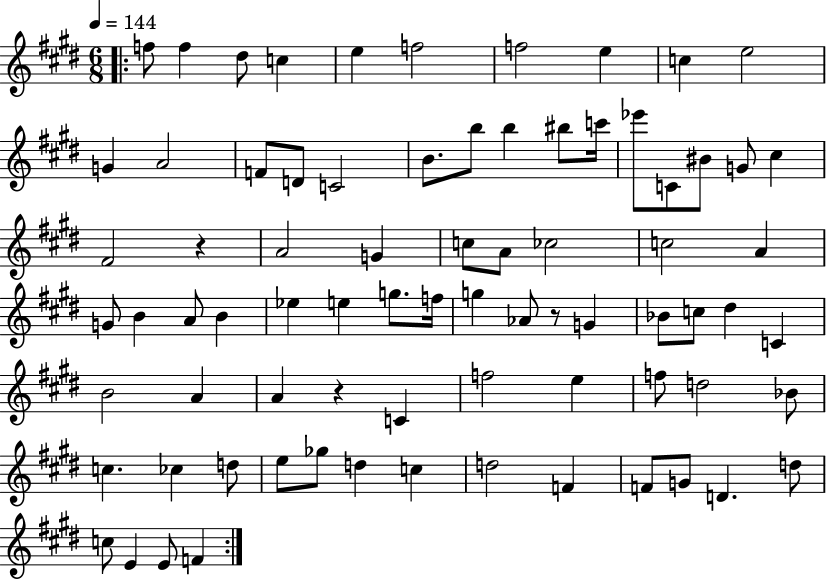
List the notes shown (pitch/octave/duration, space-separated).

F5/e F5/q D#5/e C5/q E5/q F5/h F5/h E5/q C5/q E5/h G4/q A4/h F4/e D4/e C4/h B4/e. B5/e B5/q B#5/e C6/s Eb6/e C4/e B#4/e G4/e C#5/q F#4/h R/q A4/h G4/q C5/e A4/e Cb5/h C5/h A4/q G4/e B4/q A4/e B4/q Eb5/q E5/q G5/e. F5/s G5/q Ab4/e R/e G4/q Bb4/e C5/e D#5/q C4/q B4/h A4/q A4/q R/q C4/q F5/h E5/q F5/e D5/h Bb4/e C5/q. Cb5/q D5/e E5/e Gb5/e D5/q C5/q D5/h F4/q F4/e G4/e D4/q. D5/e C5/e E4/q E4/e F4/q